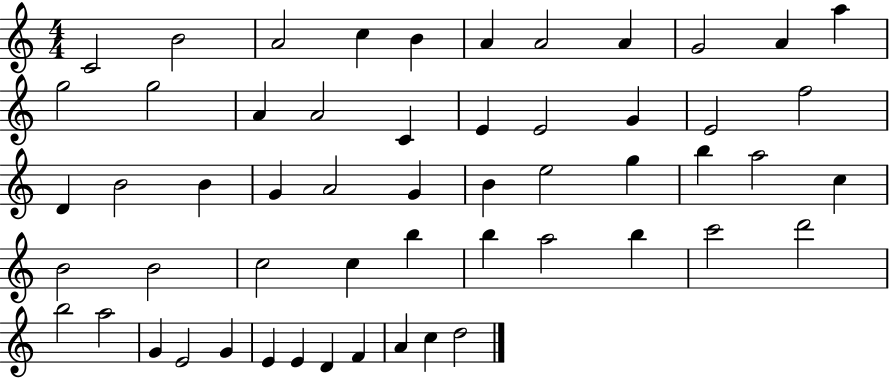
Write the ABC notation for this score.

X:1
T:
M:4/4
L:1/8
K:C
C4 B4 | A4 c2 B2 | A2 A4 A2 | G4 A2 a2 |
g4 g4 | A2 A4 C2 | E2 E4 G2 | E4 f4 |
D2 B4 B2 | G2 A4 G2 | B2 e4 g2 | b2 a4 c2 |
B4 B4 | c4 c2 b2 | b2 a4 b2 | c'4 d'4 |
b4 a4 | G2 E4 G2 | E2 E2 D2 F2 | A2 c2 d4 |]